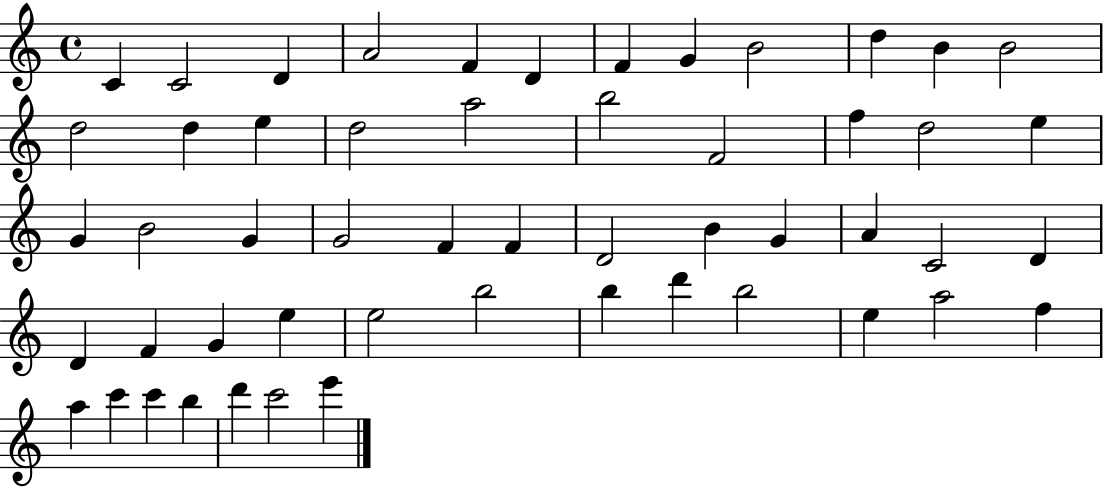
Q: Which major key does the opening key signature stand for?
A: C major